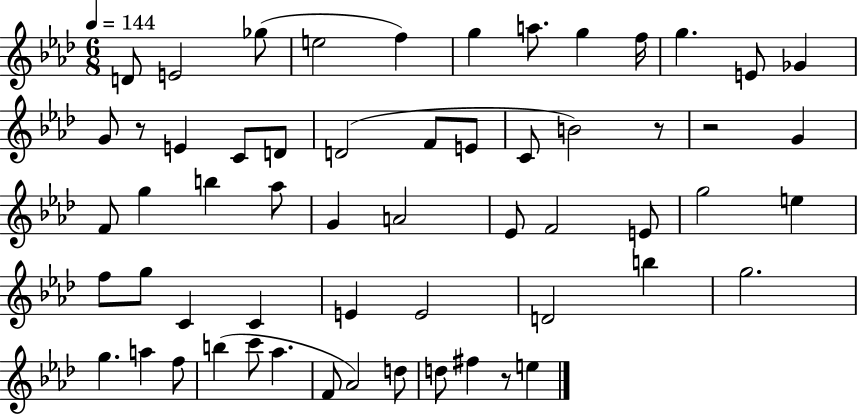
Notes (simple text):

D4/e E4/h Gb5/e E5/h F5/q G5/q A5/e. G5/q F5/s G5/q. E4/e Gb4/q G4/e R/e E4/q C4/e D4/e D4/h F4/e E4/e C4/e B4/h R/e R/h G4/q F4/e G5/q B5/q Ab5/e G4/q A4/h Eb4/e F4/h E4/e G5/h E5/q F5/e G5/e C4/q C4/q E4/q E4/h D4/h B5/q G5/h. G5/q. A5/q F5/e B5/q C6/e Ab5/q. F4/e Ab4/h D5/e D5/e F#5/q R/e E5/q